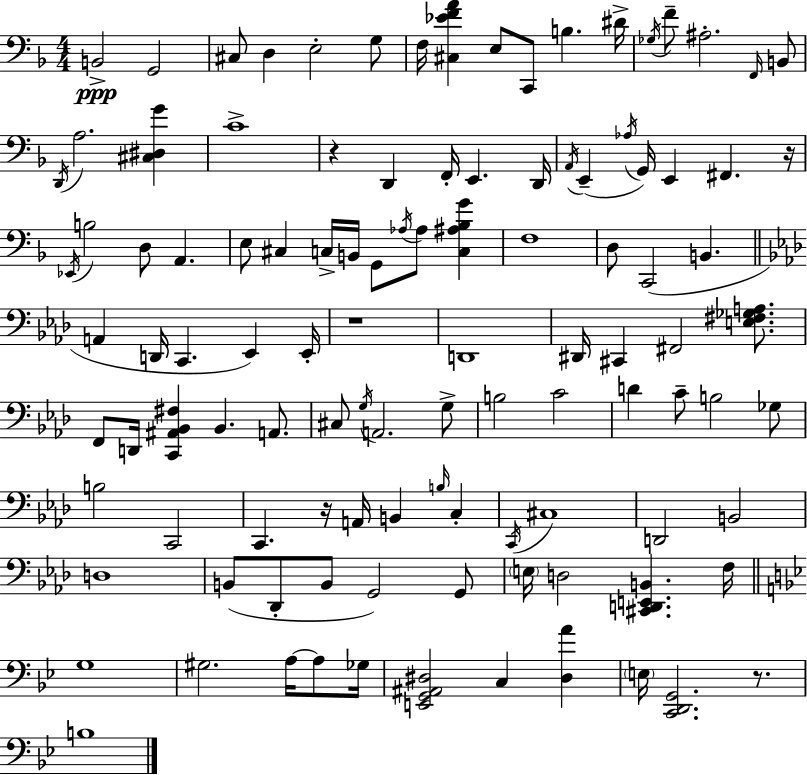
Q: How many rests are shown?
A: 5